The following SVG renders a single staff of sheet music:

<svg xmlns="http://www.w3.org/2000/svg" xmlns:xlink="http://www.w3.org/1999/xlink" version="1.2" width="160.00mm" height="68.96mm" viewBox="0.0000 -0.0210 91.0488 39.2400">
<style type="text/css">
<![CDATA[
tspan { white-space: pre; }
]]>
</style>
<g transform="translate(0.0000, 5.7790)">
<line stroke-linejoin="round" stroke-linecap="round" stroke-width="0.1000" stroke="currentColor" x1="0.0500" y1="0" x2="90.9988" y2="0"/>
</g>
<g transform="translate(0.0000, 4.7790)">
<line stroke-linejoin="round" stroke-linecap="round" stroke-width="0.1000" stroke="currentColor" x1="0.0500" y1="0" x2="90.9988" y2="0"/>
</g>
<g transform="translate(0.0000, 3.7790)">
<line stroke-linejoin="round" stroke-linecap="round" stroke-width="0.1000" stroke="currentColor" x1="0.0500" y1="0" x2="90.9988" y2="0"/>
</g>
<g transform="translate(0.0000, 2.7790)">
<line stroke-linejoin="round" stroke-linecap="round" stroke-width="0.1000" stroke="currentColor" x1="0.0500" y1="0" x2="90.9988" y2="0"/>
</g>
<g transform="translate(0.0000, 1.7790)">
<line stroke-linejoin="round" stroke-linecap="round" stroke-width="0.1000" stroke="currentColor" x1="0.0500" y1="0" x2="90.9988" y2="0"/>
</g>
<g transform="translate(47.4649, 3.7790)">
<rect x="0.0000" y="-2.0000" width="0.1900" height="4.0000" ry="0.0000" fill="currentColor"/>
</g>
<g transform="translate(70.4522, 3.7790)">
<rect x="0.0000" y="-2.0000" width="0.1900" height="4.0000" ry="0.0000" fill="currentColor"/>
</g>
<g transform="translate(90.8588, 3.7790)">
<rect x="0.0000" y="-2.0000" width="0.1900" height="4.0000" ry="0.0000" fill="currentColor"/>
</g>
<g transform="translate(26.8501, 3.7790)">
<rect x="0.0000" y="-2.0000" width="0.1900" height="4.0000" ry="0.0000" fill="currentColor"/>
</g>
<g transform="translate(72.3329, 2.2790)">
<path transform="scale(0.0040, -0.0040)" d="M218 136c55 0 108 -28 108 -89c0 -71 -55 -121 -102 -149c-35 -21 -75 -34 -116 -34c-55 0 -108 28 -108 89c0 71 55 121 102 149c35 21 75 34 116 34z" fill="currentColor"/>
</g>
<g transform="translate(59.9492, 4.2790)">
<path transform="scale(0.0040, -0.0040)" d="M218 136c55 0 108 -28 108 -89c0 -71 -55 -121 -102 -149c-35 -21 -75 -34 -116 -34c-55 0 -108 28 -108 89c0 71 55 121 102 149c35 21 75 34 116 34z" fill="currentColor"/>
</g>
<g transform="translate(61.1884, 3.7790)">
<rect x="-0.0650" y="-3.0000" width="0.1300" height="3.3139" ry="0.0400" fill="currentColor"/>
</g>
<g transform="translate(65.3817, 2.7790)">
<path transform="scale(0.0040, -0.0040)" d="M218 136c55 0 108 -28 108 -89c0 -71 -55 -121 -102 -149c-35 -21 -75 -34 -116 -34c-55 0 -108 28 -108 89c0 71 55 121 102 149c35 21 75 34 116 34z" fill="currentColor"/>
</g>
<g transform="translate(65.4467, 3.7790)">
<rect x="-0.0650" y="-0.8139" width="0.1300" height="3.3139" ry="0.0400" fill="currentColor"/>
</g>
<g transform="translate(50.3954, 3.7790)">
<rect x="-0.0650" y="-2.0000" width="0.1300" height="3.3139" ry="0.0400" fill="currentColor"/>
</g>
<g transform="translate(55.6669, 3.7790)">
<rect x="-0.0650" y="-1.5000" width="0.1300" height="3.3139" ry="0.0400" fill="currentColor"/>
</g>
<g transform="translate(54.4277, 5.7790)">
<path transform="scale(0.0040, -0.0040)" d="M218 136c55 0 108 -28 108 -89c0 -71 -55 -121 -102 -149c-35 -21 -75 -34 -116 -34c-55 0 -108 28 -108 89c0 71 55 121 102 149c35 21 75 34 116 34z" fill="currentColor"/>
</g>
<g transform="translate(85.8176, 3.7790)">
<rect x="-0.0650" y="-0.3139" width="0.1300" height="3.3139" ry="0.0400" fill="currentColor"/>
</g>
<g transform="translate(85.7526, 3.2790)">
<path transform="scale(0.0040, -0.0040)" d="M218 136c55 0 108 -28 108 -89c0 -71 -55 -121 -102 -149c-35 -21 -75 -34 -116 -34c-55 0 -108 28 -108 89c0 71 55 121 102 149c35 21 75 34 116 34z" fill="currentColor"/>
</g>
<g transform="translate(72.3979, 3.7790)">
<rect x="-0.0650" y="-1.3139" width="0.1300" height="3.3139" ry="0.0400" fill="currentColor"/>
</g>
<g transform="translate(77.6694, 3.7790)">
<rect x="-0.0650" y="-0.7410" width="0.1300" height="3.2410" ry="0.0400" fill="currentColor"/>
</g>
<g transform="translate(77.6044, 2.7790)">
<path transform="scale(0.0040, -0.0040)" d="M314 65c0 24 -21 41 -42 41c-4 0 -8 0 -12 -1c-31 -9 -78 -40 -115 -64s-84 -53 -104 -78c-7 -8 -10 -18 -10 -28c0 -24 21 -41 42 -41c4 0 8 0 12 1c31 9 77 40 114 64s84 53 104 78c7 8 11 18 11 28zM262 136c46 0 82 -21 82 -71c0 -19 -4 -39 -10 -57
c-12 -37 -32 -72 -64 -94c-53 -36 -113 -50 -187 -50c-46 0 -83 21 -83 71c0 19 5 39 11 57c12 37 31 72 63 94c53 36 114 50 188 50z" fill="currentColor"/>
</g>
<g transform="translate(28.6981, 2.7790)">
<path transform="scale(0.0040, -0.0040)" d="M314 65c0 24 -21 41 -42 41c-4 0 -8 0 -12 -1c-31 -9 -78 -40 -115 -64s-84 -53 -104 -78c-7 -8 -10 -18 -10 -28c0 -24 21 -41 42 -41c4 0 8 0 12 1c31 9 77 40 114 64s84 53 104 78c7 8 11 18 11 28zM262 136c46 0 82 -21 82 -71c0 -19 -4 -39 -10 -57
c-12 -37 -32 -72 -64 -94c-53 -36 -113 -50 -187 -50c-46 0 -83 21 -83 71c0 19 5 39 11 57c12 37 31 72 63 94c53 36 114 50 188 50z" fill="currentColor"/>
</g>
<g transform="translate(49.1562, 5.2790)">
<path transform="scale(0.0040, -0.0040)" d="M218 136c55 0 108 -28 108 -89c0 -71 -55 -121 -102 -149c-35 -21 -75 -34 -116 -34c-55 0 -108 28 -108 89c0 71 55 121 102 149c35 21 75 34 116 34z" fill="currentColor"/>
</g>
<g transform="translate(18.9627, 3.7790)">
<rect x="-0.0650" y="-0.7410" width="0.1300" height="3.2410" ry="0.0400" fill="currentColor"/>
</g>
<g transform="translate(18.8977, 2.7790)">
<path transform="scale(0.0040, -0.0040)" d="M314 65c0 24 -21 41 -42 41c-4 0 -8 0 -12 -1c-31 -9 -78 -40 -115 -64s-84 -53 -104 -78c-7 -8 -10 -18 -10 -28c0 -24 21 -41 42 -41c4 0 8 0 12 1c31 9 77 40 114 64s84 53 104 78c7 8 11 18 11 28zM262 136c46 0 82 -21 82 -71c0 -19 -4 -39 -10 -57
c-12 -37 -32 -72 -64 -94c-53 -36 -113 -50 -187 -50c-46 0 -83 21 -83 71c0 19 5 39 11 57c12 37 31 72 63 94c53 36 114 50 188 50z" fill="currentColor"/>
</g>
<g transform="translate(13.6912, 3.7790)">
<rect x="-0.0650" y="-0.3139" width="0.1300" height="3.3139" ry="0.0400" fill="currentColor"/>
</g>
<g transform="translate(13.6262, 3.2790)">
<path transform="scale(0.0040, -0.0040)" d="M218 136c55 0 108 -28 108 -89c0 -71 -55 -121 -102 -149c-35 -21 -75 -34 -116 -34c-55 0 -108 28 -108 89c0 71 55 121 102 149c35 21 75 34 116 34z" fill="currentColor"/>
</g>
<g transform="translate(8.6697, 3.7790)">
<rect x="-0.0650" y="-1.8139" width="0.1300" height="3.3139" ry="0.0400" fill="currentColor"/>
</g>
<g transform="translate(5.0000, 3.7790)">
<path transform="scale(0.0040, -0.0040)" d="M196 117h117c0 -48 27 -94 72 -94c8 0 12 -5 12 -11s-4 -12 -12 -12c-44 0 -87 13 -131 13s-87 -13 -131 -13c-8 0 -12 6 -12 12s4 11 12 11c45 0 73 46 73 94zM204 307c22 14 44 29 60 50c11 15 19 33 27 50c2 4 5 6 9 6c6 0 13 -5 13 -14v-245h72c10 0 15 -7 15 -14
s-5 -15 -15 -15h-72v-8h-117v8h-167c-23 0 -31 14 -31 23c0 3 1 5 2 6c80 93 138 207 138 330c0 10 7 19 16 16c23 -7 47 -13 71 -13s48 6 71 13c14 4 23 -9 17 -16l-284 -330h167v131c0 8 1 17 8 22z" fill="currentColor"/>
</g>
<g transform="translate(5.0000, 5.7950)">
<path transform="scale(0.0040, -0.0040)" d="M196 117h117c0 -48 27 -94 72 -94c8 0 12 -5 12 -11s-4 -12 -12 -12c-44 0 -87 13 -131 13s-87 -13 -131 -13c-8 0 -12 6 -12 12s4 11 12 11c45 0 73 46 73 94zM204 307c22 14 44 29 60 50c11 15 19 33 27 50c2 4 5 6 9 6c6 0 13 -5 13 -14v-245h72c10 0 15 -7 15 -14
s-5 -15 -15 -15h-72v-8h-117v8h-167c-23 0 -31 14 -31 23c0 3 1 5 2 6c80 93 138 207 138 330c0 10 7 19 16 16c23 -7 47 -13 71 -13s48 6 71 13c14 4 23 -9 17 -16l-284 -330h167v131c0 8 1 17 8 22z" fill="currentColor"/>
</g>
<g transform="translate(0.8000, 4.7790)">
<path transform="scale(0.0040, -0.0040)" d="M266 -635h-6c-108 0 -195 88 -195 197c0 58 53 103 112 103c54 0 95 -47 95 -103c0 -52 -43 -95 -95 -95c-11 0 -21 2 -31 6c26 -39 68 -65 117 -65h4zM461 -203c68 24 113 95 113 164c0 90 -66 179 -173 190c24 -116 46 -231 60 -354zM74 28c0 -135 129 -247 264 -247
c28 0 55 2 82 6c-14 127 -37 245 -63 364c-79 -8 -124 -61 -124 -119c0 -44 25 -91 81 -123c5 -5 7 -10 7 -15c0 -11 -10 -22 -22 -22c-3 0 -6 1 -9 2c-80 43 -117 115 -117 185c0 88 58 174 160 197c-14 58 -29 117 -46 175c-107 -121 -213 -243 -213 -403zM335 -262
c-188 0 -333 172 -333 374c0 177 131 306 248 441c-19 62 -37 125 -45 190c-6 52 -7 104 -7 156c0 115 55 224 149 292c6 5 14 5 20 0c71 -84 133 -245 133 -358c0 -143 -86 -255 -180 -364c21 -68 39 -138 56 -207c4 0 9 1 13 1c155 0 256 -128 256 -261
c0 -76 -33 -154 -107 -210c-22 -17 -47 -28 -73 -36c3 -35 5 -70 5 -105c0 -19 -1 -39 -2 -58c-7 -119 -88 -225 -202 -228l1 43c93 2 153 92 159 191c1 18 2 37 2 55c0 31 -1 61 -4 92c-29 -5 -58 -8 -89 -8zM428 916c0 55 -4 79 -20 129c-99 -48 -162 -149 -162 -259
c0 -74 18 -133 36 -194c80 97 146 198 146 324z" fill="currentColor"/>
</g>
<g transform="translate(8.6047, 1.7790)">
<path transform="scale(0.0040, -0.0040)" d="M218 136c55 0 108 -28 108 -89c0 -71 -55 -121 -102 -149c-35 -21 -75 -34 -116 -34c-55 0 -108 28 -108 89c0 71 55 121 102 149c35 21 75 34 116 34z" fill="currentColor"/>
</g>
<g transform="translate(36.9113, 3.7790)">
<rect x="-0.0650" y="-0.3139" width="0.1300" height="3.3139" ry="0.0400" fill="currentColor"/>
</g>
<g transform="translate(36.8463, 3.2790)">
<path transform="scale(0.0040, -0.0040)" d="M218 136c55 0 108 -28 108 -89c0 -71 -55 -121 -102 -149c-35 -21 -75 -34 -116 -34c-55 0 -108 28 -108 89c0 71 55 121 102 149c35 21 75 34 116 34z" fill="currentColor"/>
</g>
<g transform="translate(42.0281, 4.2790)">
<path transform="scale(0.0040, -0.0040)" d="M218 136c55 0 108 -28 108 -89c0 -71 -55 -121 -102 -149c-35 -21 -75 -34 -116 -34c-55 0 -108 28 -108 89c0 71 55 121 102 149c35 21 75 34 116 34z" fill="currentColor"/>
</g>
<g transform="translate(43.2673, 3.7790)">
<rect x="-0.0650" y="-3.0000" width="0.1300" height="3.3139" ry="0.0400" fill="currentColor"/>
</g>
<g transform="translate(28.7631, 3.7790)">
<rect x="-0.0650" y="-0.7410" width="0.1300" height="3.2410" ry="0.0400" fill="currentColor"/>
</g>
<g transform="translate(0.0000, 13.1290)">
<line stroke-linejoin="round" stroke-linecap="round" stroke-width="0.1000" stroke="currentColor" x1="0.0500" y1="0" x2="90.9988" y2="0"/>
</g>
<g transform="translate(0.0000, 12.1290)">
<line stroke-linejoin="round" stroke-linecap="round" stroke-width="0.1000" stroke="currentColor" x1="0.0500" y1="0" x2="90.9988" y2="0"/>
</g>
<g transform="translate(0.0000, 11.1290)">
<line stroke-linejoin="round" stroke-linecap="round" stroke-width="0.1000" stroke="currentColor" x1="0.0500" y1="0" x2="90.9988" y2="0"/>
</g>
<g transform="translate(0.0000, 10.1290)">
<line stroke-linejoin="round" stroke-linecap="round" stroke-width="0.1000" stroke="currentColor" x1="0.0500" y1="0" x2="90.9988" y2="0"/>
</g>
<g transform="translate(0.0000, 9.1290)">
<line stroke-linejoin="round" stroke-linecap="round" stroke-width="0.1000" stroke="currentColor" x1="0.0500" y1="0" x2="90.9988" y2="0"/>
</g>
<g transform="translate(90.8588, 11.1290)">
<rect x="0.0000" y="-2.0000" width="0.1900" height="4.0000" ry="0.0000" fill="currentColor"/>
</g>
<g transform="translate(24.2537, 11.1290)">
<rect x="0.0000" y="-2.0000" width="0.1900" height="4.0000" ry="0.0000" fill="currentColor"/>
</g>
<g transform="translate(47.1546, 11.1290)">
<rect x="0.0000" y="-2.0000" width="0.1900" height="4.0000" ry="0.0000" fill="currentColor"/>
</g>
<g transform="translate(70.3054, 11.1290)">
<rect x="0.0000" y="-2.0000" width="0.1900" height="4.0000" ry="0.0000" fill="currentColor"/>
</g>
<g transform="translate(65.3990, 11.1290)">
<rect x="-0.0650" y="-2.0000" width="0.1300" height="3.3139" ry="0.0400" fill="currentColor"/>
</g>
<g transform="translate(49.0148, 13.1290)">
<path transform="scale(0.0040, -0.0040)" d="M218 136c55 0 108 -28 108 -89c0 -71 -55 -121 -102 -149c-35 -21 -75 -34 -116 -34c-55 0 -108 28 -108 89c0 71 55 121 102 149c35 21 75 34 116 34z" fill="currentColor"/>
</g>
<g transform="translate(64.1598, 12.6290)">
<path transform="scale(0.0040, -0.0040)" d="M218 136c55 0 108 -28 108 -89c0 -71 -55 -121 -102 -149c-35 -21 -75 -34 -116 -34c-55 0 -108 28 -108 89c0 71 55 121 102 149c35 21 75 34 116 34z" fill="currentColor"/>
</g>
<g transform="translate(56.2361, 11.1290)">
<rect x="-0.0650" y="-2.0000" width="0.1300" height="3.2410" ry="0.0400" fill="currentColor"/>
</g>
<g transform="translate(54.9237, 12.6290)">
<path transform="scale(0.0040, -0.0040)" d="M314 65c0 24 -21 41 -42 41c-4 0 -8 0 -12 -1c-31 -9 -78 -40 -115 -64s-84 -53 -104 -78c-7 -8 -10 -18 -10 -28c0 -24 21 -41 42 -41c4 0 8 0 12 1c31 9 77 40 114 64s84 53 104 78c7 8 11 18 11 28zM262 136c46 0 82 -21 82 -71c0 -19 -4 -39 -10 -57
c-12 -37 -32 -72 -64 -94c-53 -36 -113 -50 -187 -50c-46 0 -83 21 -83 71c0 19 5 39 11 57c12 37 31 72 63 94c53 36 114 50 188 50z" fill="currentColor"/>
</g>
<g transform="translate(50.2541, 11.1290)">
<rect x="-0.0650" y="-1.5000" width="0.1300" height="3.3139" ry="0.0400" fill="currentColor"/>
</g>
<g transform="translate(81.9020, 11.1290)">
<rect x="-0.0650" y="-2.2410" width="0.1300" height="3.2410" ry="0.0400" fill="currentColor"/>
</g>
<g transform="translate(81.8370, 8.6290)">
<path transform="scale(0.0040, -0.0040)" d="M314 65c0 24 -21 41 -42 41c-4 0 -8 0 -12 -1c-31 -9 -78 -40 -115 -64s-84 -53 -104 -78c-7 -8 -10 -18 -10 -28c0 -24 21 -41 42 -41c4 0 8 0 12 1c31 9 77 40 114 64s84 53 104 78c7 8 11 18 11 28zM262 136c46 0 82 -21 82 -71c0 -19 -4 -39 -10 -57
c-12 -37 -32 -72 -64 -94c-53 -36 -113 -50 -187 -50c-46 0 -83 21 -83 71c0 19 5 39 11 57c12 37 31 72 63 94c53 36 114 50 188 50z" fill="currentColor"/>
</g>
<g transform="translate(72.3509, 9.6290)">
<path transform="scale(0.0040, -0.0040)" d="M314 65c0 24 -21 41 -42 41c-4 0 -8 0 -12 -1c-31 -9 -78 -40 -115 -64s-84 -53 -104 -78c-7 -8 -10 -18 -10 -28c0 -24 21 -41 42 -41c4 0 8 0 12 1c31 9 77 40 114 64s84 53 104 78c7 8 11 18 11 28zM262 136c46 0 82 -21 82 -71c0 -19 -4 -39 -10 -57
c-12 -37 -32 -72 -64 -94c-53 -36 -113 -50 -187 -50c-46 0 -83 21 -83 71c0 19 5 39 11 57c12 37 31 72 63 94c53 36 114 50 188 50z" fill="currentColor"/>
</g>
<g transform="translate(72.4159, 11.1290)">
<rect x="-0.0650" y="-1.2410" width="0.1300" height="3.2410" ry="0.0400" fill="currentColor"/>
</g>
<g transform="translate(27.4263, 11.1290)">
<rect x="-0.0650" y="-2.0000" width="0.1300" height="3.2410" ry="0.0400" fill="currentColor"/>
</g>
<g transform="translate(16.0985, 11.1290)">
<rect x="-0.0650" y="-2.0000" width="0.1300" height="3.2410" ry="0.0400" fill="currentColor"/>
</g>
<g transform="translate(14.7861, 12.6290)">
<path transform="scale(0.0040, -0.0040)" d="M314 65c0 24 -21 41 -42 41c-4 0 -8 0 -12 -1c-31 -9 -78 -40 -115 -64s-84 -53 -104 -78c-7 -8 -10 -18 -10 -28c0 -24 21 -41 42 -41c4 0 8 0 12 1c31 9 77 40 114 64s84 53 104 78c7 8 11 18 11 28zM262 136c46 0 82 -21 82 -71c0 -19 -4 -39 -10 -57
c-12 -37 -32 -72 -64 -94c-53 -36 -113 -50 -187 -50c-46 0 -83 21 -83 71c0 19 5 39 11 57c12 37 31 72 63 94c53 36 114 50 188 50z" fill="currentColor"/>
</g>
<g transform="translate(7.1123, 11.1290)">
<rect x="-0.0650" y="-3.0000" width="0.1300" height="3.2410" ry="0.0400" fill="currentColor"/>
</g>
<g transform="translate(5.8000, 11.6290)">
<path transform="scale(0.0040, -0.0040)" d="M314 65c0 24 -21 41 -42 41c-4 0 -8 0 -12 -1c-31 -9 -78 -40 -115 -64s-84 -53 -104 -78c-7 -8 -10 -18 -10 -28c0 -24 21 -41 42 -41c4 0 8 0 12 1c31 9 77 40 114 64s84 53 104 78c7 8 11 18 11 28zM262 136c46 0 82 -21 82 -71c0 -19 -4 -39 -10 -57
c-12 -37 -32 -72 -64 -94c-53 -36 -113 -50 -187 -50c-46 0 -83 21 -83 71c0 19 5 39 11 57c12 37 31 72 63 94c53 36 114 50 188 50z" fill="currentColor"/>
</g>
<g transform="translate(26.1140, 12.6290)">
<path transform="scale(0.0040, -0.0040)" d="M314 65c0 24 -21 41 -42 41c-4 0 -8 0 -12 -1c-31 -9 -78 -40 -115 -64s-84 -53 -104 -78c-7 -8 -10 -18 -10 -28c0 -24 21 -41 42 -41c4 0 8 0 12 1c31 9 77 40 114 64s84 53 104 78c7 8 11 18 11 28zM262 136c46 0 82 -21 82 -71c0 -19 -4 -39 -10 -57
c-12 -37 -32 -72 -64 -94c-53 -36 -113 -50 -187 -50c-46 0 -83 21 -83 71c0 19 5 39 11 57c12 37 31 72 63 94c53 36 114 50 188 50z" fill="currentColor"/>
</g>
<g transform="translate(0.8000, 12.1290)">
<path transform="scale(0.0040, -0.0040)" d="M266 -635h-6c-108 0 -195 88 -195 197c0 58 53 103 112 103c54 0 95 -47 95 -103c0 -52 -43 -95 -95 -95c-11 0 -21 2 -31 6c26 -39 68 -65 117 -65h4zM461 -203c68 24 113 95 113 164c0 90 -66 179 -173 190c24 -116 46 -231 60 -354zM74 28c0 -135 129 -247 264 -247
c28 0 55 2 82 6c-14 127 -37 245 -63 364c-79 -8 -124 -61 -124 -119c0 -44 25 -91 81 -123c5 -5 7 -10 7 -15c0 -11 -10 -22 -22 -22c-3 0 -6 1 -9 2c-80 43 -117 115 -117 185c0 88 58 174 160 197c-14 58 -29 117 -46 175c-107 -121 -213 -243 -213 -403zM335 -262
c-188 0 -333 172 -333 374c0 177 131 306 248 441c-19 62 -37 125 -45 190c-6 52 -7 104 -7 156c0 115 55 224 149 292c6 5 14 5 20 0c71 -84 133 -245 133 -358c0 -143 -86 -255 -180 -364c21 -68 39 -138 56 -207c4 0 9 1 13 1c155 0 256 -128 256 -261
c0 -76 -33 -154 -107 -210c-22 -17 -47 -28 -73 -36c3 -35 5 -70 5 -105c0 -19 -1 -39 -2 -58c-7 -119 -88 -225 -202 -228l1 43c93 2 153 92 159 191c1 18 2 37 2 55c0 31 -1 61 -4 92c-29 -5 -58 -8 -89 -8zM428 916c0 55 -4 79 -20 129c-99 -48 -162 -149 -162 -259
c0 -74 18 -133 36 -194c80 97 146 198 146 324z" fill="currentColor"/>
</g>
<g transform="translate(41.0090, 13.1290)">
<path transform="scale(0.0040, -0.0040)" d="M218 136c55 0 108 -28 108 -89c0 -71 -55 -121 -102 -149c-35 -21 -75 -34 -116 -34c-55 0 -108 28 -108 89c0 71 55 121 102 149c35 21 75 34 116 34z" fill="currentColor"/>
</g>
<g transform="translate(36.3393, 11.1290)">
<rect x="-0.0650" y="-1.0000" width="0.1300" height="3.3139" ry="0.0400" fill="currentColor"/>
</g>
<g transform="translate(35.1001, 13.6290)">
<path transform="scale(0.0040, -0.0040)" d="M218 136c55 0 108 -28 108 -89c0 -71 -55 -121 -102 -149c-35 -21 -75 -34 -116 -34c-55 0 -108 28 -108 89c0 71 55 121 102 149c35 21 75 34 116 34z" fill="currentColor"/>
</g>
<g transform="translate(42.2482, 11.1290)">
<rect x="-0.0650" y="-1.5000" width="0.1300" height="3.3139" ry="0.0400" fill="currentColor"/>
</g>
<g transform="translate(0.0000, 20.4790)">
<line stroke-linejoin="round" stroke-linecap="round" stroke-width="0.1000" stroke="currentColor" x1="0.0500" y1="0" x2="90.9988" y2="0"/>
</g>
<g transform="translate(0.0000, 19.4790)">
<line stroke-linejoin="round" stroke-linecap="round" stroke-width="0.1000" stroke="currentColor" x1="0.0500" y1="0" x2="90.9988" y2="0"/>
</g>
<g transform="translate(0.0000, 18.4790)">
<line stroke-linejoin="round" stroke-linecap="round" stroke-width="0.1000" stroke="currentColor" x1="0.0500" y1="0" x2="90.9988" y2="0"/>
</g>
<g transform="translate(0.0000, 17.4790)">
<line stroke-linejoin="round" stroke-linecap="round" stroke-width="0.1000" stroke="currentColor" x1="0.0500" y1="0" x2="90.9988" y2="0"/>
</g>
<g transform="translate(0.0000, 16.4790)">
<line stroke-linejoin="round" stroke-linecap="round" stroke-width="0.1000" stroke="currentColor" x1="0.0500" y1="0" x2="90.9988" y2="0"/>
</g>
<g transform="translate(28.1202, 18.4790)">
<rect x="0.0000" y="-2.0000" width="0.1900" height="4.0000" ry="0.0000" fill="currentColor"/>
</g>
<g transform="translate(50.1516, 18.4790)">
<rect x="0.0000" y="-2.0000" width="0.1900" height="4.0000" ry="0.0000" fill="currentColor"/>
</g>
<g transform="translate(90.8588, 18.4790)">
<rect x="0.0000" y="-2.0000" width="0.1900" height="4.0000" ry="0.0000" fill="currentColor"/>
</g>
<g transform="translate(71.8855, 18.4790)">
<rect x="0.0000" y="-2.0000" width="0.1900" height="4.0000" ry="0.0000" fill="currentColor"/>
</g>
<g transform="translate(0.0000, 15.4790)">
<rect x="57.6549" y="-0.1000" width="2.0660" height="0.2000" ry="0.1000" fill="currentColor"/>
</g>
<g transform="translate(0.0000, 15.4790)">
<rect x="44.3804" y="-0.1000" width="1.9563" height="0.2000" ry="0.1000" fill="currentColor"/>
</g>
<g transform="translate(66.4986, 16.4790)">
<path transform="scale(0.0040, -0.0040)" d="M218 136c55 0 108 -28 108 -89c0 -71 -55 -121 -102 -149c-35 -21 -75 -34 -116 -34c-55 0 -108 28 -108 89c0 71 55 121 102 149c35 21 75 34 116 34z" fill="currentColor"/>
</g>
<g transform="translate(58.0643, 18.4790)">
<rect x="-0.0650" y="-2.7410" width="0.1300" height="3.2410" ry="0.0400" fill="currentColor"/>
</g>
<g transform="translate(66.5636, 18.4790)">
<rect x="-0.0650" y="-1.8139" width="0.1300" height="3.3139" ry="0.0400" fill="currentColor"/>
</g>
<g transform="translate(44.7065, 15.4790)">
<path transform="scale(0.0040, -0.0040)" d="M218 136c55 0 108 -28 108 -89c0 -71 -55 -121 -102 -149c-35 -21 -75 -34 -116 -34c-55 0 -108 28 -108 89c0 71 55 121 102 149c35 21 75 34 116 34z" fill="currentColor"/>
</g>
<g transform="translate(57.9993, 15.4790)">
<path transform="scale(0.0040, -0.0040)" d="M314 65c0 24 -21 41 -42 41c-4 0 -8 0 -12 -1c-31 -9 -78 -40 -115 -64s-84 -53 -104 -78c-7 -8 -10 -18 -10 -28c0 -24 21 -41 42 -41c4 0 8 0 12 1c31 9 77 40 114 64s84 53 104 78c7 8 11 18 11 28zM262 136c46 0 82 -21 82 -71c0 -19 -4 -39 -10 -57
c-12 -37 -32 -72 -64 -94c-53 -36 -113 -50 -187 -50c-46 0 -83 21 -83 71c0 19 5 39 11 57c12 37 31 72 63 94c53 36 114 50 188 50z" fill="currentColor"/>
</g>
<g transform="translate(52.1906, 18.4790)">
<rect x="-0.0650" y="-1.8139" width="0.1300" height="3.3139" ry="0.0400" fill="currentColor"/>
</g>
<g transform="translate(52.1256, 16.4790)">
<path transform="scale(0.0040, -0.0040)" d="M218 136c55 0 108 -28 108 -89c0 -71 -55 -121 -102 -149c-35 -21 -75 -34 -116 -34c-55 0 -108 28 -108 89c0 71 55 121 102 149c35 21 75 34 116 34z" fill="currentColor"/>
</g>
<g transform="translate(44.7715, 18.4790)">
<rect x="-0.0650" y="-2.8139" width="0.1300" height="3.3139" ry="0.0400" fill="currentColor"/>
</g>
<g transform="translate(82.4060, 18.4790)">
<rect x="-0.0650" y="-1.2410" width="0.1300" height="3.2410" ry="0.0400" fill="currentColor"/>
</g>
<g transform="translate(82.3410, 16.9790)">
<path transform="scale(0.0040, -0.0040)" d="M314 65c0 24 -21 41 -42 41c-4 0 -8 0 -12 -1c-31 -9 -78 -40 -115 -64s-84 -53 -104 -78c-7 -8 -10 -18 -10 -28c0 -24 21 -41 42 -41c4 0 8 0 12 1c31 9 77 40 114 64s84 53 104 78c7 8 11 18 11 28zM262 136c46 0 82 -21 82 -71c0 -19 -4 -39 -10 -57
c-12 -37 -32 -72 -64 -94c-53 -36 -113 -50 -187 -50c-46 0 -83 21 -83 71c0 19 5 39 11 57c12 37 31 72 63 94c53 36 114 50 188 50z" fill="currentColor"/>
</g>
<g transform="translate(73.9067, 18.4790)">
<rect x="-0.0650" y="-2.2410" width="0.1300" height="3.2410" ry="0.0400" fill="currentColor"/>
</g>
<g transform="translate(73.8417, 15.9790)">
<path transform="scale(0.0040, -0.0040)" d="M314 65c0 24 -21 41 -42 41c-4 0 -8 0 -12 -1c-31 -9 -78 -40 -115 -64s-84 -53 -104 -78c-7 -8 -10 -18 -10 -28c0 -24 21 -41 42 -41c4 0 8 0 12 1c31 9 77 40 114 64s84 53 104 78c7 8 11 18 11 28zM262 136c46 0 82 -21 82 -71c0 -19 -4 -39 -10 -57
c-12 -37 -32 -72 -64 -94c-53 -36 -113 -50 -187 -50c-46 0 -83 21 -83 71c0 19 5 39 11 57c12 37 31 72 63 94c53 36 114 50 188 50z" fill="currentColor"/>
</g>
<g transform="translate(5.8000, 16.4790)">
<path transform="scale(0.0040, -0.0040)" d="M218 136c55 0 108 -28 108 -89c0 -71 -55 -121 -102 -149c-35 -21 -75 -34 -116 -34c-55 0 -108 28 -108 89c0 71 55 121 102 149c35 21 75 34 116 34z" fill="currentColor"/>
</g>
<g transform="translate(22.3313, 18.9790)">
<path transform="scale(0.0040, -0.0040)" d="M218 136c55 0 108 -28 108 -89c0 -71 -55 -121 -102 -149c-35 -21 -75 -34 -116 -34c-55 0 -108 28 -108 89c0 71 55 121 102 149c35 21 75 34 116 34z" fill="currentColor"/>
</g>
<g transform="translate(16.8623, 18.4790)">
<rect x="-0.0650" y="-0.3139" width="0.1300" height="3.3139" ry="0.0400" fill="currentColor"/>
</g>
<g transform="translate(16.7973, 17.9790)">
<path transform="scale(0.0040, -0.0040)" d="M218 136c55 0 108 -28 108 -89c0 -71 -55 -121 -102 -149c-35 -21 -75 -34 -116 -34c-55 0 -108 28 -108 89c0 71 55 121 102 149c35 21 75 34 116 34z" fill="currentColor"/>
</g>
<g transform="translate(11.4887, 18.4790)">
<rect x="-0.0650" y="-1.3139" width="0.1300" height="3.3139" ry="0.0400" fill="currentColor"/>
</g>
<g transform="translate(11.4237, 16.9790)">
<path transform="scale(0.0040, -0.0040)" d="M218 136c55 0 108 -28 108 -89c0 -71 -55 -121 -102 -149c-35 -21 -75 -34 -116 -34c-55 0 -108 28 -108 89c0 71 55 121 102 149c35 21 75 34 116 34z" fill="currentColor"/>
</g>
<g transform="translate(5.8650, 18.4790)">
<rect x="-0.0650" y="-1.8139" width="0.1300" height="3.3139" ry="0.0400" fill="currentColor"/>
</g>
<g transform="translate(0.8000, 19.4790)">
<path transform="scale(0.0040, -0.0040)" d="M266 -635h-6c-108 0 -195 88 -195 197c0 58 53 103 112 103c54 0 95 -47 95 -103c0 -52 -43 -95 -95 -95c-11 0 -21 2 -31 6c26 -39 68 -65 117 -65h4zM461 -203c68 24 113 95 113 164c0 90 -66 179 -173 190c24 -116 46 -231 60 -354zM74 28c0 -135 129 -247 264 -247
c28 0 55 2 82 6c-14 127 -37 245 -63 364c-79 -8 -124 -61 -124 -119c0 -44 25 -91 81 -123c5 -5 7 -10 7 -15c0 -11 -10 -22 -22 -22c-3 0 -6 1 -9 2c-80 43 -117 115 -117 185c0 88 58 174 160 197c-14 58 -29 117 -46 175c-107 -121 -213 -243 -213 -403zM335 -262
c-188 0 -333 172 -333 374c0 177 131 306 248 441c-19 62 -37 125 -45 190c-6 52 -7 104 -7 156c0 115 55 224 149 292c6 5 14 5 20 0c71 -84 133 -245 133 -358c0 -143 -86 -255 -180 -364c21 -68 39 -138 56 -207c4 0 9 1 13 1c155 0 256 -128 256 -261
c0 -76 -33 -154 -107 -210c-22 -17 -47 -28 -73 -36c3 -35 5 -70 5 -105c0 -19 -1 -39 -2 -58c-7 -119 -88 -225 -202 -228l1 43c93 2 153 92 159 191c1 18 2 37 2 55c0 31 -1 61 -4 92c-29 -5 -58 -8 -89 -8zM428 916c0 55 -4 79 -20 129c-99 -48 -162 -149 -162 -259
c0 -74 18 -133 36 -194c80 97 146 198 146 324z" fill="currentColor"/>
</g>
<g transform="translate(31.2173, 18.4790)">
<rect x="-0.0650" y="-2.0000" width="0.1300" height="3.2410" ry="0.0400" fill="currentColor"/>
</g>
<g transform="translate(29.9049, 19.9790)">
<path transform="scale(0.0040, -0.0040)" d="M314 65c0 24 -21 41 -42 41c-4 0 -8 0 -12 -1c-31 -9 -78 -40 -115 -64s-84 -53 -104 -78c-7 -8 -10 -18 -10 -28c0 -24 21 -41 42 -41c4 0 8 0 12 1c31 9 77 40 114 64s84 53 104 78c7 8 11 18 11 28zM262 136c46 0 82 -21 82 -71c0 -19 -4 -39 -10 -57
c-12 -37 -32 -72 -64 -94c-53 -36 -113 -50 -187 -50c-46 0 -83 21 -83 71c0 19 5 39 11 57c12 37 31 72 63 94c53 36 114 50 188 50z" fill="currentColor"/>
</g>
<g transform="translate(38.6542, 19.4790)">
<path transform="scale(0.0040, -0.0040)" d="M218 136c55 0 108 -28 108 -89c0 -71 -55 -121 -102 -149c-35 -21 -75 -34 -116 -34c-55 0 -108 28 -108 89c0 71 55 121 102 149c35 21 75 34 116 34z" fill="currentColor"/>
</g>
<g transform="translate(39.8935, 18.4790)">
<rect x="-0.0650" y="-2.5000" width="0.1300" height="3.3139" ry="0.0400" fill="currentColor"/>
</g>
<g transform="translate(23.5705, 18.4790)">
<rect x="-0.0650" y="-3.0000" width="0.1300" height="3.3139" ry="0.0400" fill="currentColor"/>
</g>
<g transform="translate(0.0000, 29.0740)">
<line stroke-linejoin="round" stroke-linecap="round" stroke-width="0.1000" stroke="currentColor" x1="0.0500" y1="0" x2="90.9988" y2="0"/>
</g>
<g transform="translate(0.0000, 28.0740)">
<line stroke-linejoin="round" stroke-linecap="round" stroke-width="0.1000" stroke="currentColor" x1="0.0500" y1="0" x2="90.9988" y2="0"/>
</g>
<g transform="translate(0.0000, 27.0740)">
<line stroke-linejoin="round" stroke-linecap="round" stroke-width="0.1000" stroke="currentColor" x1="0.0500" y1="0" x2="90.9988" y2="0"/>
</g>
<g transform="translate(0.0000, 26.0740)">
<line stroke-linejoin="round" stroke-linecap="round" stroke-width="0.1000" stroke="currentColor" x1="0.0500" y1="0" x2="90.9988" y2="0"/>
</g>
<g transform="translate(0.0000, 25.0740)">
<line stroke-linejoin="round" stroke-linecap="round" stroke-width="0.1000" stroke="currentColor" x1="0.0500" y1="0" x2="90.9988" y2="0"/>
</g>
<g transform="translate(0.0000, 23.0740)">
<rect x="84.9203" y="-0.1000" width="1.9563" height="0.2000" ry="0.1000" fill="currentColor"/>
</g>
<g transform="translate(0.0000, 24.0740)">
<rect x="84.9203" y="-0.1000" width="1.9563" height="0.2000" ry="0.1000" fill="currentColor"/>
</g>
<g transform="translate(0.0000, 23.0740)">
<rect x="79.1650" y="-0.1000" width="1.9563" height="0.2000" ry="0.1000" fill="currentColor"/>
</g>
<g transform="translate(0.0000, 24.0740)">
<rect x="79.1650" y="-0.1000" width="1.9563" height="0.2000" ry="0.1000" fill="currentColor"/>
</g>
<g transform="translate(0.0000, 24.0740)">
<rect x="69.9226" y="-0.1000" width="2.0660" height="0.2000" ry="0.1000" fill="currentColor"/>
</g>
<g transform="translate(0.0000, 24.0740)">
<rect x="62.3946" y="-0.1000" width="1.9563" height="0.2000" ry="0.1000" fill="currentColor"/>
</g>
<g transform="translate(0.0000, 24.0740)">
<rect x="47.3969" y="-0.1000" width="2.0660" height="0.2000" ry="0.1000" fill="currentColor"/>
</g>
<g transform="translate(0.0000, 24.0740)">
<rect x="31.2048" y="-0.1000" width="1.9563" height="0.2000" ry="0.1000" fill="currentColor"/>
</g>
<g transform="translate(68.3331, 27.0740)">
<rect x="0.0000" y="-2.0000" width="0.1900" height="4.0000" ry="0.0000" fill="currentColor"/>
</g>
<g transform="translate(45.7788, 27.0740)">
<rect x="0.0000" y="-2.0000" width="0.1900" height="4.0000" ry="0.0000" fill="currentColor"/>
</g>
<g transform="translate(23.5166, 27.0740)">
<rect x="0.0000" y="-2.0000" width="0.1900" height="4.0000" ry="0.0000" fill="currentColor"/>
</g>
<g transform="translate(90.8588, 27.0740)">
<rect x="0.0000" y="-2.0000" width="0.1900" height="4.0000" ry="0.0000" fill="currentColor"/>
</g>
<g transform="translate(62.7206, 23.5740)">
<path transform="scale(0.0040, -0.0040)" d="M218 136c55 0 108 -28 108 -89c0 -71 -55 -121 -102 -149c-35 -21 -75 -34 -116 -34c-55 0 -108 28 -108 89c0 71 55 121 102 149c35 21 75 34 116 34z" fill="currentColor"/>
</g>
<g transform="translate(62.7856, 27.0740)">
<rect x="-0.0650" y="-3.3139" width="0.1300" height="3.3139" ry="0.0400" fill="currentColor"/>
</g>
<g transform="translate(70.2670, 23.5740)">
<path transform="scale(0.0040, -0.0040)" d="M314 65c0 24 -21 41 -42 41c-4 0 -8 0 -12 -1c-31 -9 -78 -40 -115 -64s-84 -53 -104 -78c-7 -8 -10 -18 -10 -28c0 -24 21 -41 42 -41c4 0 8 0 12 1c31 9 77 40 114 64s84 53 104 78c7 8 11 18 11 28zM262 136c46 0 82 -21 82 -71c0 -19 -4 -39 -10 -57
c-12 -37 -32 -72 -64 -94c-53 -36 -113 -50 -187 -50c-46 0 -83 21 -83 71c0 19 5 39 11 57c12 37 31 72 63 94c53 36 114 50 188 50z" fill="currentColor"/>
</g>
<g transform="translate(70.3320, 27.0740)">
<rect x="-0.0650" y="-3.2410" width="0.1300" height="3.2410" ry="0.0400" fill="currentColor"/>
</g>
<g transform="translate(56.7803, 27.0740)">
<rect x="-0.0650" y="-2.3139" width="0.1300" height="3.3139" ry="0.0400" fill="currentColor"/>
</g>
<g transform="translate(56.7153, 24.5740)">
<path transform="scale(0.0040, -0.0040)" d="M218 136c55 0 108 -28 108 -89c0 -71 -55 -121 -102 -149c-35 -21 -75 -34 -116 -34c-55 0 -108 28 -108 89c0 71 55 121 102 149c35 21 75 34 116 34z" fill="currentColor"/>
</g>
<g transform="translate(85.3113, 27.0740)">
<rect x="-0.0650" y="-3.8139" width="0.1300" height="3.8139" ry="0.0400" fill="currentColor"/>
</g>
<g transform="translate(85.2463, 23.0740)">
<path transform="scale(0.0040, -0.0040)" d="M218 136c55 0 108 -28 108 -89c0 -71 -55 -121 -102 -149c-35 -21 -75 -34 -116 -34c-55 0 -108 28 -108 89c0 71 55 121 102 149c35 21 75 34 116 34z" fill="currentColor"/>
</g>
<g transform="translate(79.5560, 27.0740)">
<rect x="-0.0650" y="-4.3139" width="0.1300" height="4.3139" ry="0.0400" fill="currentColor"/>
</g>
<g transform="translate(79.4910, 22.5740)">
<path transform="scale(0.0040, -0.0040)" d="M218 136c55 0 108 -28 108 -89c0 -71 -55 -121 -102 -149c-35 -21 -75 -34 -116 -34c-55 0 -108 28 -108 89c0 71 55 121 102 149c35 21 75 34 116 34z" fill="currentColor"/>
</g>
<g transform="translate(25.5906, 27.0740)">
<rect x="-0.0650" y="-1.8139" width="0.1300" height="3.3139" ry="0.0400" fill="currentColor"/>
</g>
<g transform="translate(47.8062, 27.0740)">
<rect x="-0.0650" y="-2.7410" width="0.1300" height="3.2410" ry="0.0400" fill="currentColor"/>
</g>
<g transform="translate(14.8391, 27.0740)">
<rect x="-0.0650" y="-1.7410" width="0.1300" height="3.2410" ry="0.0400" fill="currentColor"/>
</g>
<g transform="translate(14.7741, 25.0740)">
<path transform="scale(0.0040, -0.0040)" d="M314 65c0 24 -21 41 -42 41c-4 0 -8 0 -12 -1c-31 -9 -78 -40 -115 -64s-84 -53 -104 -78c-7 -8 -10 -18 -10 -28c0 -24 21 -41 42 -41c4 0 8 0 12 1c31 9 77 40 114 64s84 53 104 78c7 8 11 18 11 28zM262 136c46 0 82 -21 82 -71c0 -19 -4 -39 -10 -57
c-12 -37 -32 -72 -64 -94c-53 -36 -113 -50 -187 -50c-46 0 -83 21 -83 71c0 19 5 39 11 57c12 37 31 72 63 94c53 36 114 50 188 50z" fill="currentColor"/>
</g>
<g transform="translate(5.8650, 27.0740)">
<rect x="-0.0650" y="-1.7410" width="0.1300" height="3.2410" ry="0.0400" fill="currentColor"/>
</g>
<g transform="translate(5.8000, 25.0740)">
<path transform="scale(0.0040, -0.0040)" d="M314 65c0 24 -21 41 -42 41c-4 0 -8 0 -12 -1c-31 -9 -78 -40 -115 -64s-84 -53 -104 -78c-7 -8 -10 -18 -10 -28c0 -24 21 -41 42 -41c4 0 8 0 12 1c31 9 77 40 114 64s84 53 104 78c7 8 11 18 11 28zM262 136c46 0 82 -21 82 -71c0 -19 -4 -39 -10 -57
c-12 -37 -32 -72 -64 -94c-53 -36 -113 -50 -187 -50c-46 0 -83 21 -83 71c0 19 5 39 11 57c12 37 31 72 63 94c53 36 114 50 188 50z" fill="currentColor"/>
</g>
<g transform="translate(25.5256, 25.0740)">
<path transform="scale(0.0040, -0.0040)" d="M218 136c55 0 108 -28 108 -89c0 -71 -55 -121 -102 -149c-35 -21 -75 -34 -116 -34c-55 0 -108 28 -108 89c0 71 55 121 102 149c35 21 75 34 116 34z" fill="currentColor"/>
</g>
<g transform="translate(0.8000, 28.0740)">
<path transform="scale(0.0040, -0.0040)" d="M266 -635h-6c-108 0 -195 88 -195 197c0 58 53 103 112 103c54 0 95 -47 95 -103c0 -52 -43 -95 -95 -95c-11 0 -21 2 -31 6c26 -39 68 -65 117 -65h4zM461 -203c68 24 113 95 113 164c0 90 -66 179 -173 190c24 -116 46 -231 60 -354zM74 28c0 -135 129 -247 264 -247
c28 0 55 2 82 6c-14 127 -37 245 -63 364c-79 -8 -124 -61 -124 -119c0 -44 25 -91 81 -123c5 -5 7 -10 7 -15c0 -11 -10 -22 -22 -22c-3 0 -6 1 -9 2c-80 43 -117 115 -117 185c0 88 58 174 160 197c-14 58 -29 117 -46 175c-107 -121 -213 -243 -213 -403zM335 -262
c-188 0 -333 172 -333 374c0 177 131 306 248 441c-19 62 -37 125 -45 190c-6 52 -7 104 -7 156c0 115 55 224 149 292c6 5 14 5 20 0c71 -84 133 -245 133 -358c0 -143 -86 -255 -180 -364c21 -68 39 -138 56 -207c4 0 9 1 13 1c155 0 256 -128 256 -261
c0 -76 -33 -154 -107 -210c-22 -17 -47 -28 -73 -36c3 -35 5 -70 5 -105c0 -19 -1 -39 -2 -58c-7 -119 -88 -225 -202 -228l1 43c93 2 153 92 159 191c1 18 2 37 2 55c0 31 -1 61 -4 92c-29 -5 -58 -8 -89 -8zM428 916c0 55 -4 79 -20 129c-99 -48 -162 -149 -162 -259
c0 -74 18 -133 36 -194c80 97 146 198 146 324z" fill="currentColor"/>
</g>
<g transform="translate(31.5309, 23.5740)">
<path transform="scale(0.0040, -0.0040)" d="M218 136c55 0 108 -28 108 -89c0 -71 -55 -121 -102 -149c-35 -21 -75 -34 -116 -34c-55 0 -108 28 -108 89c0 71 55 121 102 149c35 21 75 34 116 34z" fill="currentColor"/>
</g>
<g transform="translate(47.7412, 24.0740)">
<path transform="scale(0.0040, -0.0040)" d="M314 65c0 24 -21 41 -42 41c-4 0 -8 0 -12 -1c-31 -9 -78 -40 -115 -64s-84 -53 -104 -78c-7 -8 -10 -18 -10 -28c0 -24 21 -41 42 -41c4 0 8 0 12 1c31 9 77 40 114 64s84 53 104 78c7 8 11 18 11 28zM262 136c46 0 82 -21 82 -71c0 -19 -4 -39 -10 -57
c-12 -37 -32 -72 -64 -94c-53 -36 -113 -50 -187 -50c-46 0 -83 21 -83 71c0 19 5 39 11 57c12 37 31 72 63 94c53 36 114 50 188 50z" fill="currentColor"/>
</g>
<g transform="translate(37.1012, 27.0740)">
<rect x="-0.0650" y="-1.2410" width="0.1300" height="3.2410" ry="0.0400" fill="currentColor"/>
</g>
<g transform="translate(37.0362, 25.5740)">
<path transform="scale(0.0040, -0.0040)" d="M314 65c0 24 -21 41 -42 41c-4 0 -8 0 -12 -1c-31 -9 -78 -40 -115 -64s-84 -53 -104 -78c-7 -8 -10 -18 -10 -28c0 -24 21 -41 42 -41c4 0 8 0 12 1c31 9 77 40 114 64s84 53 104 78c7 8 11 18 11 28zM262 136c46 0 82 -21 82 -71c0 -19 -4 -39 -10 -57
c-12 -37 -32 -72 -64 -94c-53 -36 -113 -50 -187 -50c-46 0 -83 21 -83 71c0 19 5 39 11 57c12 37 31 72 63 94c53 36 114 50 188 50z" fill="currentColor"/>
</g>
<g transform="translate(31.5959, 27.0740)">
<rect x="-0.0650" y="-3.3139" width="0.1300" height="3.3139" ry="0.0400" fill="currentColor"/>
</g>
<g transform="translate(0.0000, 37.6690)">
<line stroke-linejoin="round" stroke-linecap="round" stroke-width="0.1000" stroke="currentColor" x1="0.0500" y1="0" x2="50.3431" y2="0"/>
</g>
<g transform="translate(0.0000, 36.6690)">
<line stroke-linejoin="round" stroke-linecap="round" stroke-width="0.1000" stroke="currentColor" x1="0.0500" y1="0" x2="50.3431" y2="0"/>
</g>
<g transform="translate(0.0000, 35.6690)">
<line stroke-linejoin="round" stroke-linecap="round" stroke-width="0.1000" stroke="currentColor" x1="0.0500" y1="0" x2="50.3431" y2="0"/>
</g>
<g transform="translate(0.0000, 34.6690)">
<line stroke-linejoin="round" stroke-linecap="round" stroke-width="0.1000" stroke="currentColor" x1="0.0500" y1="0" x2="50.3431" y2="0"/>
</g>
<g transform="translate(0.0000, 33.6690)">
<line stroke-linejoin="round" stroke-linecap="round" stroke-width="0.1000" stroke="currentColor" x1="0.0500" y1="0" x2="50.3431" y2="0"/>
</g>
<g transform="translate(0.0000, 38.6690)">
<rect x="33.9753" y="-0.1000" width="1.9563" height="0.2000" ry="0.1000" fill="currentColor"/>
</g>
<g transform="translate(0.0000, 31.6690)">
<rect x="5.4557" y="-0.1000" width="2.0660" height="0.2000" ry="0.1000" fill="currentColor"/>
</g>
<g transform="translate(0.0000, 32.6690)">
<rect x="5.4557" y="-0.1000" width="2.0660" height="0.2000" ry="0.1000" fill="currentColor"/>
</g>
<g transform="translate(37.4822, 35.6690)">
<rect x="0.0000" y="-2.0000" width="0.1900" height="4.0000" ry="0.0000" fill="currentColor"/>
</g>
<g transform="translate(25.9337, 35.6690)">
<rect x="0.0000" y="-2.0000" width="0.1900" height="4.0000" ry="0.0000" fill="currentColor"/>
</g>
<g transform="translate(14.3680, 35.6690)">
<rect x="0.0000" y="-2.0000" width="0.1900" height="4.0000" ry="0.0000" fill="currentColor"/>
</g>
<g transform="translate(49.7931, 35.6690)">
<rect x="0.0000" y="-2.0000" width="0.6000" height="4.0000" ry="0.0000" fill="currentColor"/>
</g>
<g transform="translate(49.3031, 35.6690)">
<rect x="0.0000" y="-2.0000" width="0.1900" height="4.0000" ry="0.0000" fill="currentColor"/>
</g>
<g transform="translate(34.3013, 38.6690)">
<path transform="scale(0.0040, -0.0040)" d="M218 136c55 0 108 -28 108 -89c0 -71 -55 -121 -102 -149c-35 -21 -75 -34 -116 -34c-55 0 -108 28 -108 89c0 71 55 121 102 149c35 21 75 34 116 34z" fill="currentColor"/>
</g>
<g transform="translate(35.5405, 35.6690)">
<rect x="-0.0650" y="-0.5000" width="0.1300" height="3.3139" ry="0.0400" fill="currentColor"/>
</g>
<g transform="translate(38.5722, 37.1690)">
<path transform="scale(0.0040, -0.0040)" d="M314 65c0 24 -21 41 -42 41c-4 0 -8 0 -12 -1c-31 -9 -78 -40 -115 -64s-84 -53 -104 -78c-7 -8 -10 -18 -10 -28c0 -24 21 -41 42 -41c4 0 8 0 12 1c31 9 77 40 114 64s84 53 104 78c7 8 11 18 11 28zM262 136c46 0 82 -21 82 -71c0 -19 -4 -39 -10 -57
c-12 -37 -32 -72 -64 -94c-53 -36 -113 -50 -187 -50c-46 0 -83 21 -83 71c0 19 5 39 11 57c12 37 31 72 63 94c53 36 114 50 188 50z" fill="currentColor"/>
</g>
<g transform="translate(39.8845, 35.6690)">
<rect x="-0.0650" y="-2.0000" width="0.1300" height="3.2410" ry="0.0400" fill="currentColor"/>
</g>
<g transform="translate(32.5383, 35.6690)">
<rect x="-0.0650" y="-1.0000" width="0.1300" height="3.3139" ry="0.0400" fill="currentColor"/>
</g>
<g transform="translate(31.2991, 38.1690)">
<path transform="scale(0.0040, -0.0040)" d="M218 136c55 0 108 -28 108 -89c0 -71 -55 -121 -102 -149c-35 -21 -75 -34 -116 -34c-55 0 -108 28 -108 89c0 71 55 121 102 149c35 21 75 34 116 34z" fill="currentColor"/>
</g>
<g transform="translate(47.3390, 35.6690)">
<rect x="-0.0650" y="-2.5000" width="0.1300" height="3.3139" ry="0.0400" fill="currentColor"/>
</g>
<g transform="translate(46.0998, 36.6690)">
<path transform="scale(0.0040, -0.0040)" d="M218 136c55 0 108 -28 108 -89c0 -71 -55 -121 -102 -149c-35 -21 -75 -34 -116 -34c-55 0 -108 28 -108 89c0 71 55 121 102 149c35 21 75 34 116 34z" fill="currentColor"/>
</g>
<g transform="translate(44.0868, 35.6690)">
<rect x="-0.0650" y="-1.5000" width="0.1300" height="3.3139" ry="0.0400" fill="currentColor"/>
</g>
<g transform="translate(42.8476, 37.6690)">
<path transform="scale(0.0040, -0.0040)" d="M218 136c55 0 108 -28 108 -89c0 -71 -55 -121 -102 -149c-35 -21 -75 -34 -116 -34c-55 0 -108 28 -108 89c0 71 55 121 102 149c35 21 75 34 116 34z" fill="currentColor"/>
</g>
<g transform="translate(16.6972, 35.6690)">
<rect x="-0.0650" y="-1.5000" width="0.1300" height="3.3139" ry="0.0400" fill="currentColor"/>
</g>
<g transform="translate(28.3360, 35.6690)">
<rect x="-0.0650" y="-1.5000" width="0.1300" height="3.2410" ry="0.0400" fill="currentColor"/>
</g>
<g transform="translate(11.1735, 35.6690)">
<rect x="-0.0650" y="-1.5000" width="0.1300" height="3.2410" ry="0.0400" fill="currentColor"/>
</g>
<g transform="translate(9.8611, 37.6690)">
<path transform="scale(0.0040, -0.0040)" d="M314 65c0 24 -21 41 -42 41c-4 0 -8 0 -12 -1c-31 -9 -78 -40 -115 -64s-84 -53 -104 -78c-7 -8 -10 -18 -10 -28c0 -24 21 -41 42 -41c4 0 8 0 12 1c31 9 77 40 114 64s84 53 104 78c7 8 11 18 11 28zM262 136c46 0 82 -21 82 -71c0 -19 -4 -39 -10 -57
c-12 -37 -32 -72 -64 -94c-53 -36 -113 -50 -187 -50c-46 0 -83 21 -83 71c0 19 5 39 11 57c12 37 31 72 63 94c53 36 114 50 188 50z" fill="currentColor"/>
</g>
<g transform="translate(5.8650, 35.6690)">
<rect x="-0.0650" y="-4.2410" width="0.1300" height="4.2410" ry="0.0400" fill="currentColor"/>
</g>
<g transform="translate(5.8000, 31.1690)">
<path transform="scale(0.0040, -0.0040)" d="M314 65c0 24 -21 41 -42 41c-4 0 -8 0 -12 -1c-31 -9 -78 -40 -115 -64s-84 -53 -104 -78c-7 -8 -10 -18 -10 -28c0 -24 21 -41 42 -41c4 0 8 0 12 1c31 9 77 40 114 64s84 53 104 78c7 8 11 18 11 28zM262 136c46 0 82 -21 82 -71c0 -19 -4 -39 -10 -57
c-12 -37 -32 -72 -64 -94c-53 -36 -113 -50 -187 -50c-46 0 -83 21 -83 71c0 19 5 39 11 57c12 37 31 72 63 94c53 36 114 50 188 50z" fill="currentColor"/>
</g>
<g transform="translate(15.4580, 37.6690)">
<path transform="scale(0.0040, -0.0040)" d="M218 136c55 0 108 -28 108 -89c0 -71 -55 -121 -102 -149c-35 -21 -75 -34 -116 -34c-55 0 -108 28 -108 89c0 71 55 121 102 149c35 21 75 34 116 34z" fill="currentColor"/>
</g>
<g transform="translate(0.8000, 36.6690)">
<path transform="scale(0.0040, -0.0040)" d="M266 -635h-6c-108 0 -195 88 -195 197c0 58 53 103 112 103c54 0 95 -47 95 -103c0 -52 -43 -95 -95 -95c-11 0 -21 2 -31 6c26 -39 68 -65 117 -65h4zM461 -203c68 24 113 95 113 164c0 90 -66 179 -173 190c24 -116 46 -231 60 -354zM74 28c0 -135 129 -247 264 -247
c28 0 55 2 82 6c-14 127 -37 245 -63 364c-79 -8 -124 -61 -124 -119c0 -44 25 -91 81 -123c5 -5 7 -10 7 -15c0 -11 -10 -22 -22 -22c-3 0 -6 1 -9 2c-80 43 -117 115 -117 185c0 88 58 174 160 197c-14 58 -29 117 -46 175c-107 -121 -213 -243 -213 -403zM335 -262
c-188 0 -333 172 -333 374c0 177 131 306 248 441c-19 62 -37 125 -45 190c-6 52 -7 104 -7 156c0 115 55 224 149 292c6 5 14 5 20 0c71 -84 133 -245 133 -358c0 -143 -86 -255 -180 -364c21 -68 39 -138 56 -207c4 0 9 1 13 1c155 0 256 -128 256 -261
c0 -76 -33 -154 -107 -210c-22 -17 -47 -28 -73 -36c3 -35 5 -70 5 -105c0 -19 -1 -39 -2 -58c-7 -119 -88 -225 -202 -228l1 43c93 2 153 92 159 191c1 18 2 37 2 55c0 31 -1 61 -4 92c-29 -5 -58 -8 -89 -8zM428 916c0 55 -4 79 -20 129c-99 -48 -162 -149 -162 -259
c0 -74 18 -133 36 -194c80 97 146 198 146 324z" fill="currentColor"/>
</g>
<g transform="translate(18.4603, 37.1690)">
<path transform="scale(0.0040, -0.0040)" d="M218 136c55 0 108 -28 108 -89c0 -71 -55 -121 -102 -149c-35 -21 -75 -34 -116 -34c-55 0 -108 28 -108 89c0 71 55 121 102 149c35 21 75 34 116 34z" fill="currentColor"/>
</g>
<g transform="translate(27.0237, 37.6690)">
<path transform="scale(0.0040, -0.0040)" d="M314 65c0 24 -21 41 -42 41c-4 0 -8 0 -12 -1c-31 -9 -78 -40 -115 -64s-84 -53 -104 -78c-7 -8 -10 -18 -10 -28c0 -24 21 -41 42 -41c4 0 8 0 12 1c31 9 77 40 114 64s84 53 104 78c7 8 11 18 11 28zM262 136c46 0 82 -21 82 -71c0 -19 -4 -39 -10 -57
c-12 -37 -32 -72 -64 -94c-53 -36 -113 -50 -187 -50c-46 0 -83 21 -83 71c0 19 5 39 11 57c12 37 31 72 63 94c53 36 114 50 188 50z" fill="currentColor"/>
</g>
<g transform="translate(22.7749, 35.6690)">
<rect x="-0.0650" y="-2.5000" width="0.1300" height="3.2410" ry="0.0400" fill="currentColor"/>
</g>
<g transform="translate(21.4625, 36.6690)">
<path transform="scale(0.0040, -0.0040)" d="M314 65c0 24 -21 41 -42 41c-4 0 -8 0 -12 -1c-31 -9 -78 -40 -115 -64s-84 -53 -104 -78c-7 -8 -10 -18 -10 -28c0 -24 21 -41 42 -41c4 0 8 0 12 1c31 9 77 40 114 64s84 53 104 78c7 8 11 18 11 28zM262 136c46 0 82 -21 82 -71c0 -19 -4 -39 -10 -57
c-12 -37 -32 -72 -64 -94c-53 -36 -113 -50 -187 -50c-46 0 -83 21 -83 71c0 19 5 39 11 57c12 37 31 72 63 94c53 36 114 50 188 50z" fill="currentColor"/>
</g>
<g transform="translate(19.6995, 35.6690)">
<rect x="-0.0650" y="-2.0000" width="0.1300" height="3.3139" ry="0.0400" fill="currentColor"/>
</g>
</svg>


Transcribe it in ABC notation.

X:1
T:
M:4/4
L:1/8
K:C
f2 c2 d4 | d4 c2 A2 | F2 E2 A2 d2 | e2 d4 c2 |
A4 F4 | F4 D2 E2 | E2 F4 F2 | e4 g4 |
f2 e2 c2 A2 | F4 G2 a2 | f2 a4 f2 | g4 e4 |
f4 f4 | f2 b2 e4 | a4 g2 b2 | b4 d'2 c'2 |
d'4 E4 | E2 F2 G4 | E4 D2 C2 | F4 E2 G2 |]